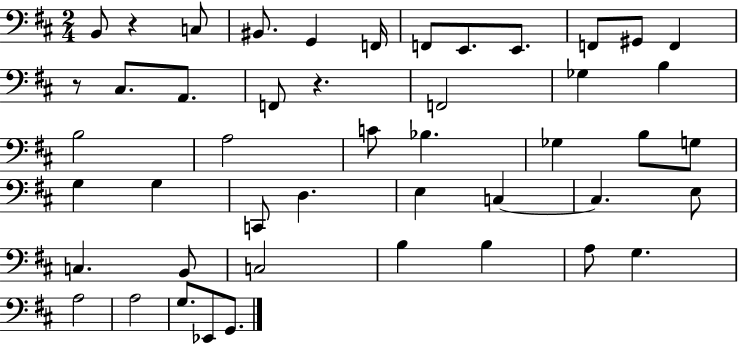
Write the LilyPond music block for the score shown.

{
  \clef bass
  \numericTimeSignature
  \time 2/4
  \key d \major
  b,8 r4 c8 | bis,8. g,4 f,16 | f,8 e,8. e,8. | f,8 gis,8 f,4 | \break r8 cis8. a,8. | f,8 r4. | f,2 | ges4 b4 | \break b2 | a2 | c'8 bes4. | ges4 b8 g8 | \break g4 g4 | c,8 d4. | e4 c4~ | c4. e8 | \break c4. b,8 | c2 | b4 b4 | a8 g4. | \break a2 | a2 | g8. ees,8 g,8. | \bar "|."
}